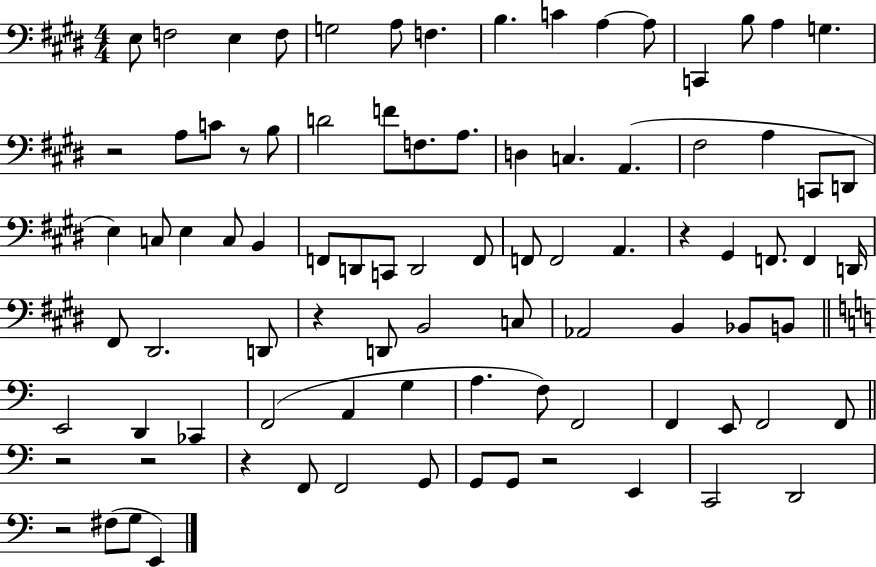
X:1
T:
M:4/4
L:1/8
K:E clef=bass
E, =F,4 E,2 =F, | =G,4 A, =F,3 | B,3 =C2 A,2- A, | =C,,2 B, A,2 =G,3 |
z4 A, =C z B, | =D4 =F =F,3/2 A,3/2 | =D,2 =C,3 (A,,3 | F,4 A,2 =C,, =D,, |
E,2) =C, E,2 =C, B,,2 | =F,, =D,, =C,, =D,,4 =F,, | =F,, =F,,4 A,,3 | z2 G,,2 =F,,3/2 =F,,2 =D,,/2 |
F,, D,,6 =D,, | z2 =D,, B,,4 =C, | _A,,4 B,,2 _B,, =B,, ||
K:Am clef=bass
E,,4 D,,2 _C,,2 | (F,,4 A,,2 G,2 | A,3 F,) F,,4 | F,,2 E,, F,,4 F,, ||
K:C clef=bass
z4 z4 | z2 F,, F,,4 G,, | G,, G,, z4 E,,2 | C,,4 D,,4 |
z4 (^F, G, E,,2) |]